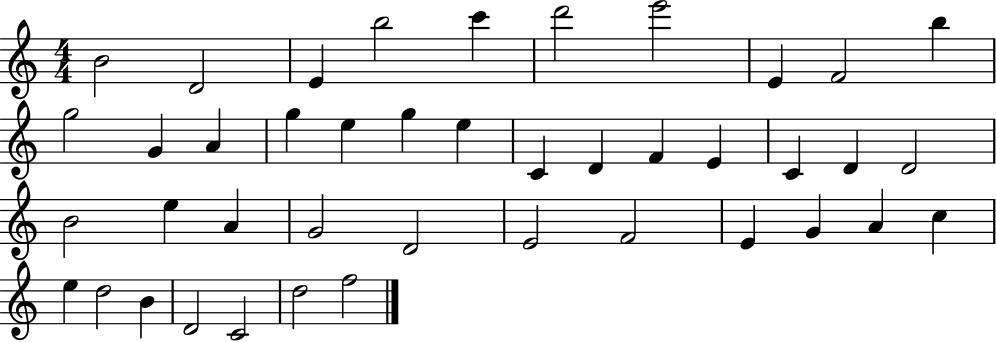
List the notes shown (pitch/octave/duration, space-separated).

B4/h D4/h E4/q B5/h C6/q D6/h E6/h E4/q F4/h B5/q G5/h G4/q A4/q G5/q E5/q G5/q E5/q C4/q D4/q F4/q E4/q C4/q D4/q D4/h B4/h E5/q A4/q G4/h D4/h E4/h F4/h E4/q G4/q A4/q C5/q E5/q D5/h B4/q D4/h C4/h D5/h F5/h